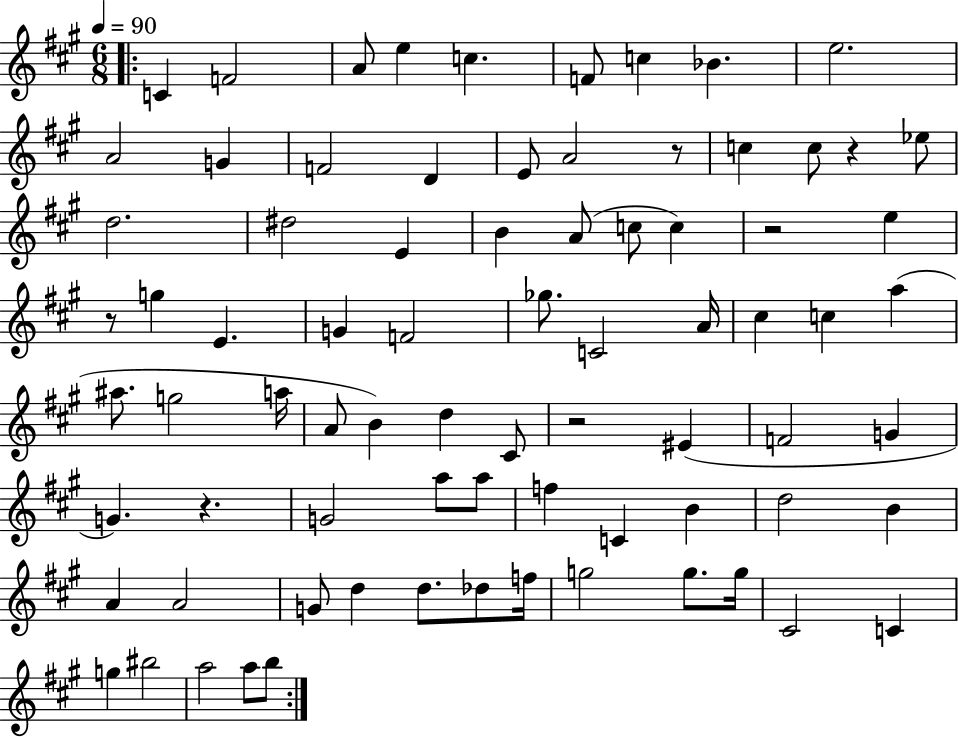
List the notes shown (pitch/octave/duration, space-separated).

C4/q F4/h A4/e E5/q C5/q. F4/e C5/q Bb4/q. E5/h. A4/h G4/q F4/h D4/q E4/e A4/h R/e C5/q C5/e R/q Eb5/e D5/h. D#5/h E4/q B4/q A4/e C5/e C5/q R/h E5/q R/e G5/q E4/q. G4/q F4/h Gb5/e. C4/h A4/s C#5/q C5/q A5/q A#5/e. G5/h A5/s A4/e B4/q D5/q C#4/e R/h E#4/q F4/h G4/q G4/q. R/q. G4/h A5/e A5/e F5/q C4/q B4/q D5/h B4/q A4/q A4/h G4/e D5/q D5/e. Db5/e F5/s G5/h G5/e. G5/s C#4/h C4/q G5/q B#5/h A5/h A5/e B5/e